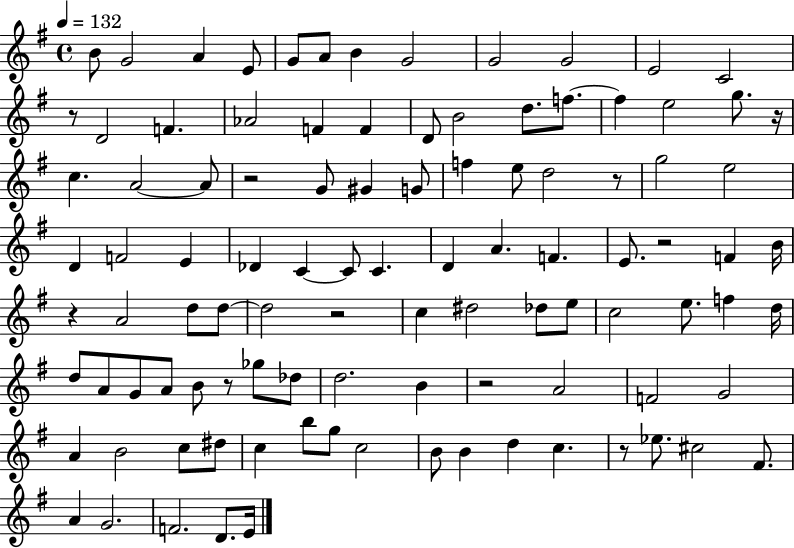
{
  \clef treble
  \time 4/4
  \defaultTimeSignature
  \key g \major
  \tempo 4 = 132
  b'8 g'2 a'4 e'8 | g'8 a'8 b'4 g'2 | g'2 g'2 | e'2 c'2 | \break r8 d'2 f'4. | aes'2 f'4 f'4 | d'8 b'2 d''8. f''8.~ | f''4 e''2 g''8. r16 | \break c''4. a'2~ a'8 | r2 g'8 gis'4 g'8 | f''4 e''8 d''2 r8 | g''2 e''2 | \break d'4 f'2 e'4 | des'4 c'4~ c'8 c'4. | d'4 a'4. f'4. | e'8. r2 f'4 b'16 | \break r4 a'2 d''8 d''8~ | d''2 r2 | c''4 dis''2 des''8 e''8 | c''2 e''8. f''4 d''16 | \break d''8 a'8 g'8 a'8 b'8 r8 ges''8 des''8 | d''2. b'4 | r2 a'2 | f'2 g'2 | \break a'4 b'2 c''8 dis''8 | c''4 b''8 g''8 c''2 | b'8 b'4 d''4 c''4. | r8 ees''8. cis''2 fis'8. | \break a'4 g'2. | f'2. d'8. e'16 | \bar "|."
}